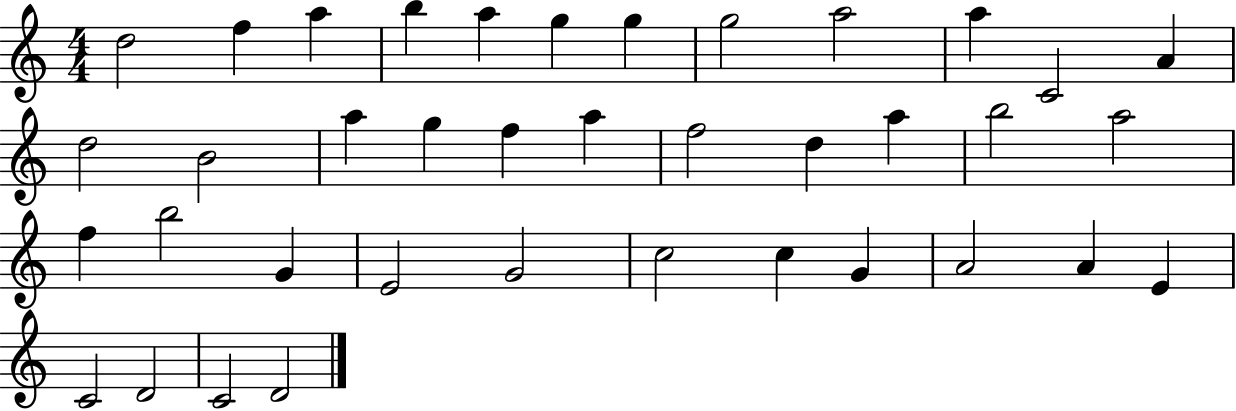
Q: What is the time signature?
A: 4/4